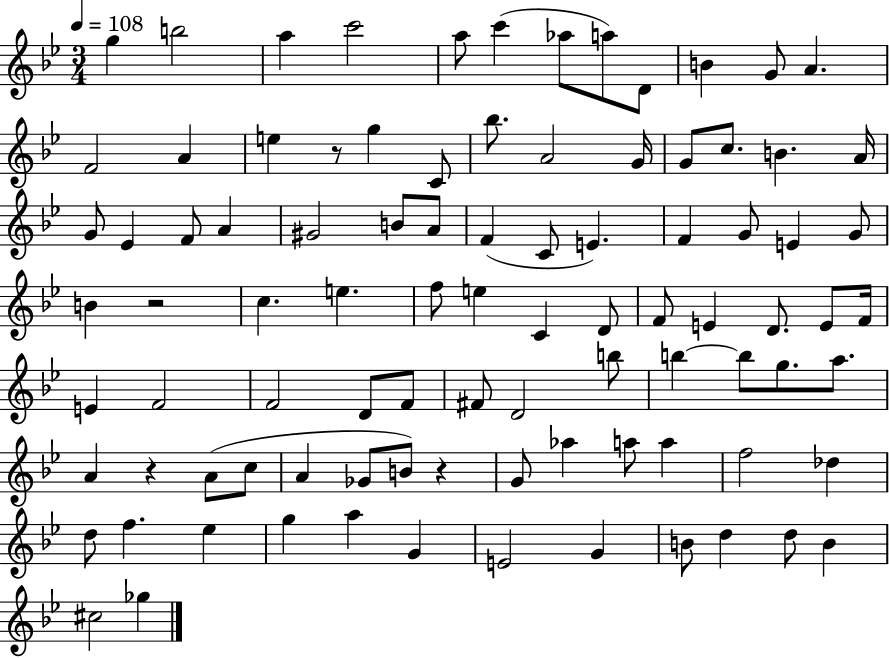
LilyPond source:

{
  \clef treble
  \numericTimeSignature
  \time 3/4
  \key bes \major
  \tempo 4 = 108
  g''4 b''2 | a''4 c'''2 | a''8 c'''4( aes''8 a''8) d'8 | b'4 g'8 a'4. | \break f'2 a'4 | e''4 r8 g''4 c'8 | bes''8. a'2 g'16 | g'8 c''8. b'4. a'16 | \break g'8 ees'4 f'8 a'4 | gis'2 b'8 a'8 | f'4( c'8 e'4.) | f'4 g'8 e'4 g'8 | \break b'4 r2 | c''4. e''4. | f''8 e''4 c'4 d'8 | f'8 e'4 d'8. e'8 f'16 | \break e'4 f'2 | f'2 d'8 f'8 | fis'8 d'2 b''8 | b''4~ b''8 g''8. a''8. | \break a'4 r4 a'8( c''8 | a'4 ges'8 b'8) r4 | g'8 aes''4 a''8 a''4 | f''2 des''4 | \break d''8 f''4. ees''4 | g''4 a''4 g'4 | e'2 g'4 | b'8 d''4 d''8 b'4 | \break cis''2 ges''4 | \bar "|."
}